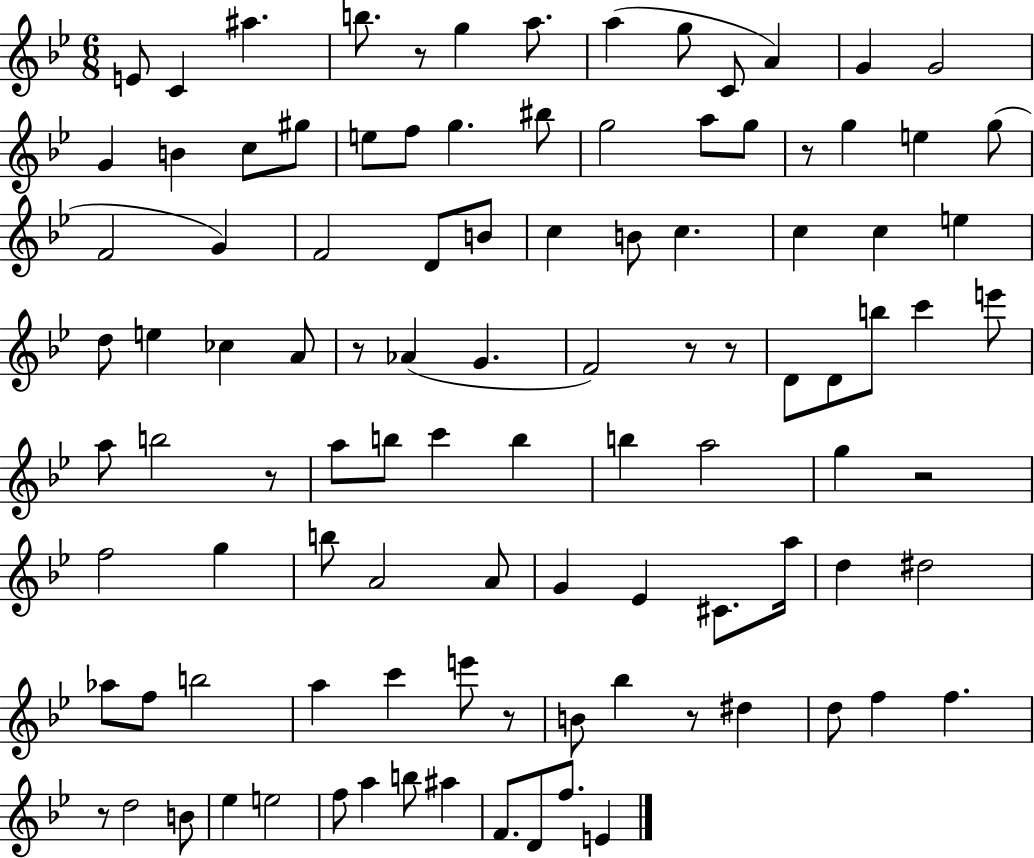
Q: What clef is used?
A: treble